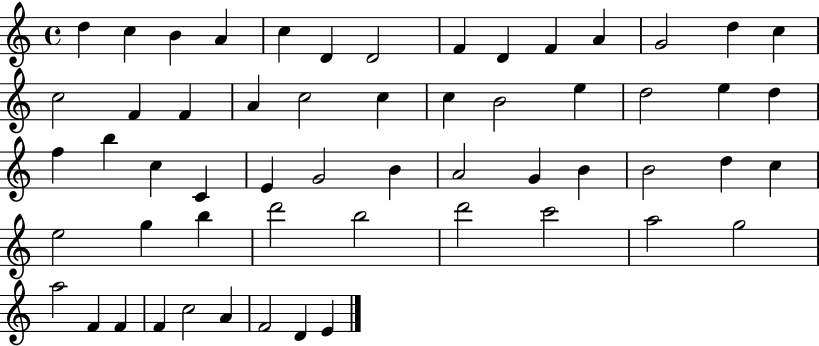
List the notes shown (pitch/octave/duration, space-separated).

D5/q C5/q B4/q A4/q C5/q D4/q D4/h F4/q D4/q F4/q A4/q G4/h D5/q C5/q C5/h F4/q F4/q A4/q C5/h C5/q C5/q B4/h E5/q D5/h E5/q D5/q F5/q B5/q C5/q C4/q E4/q G4/h B4/q A4/h G4/q B4/q B4/h D5/q C5/q E5/h G5/q B5/q D6/h B5/h D6/h C6/h A5/h G5/h A5/h F4/q F4/q F4/q C5/h A4/q F4/h D4/q E4/q